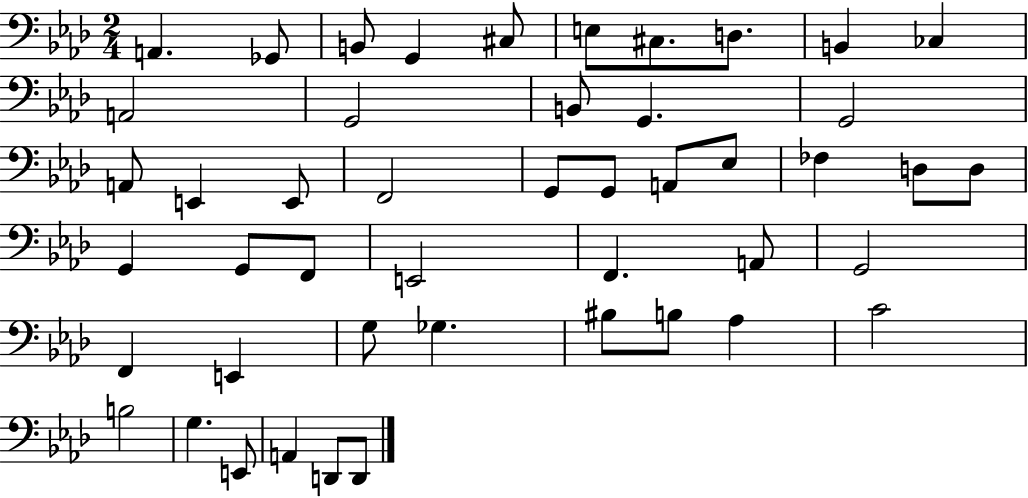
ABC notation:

X:1
T:
M:2/4
L:1/8
K:Ab clef=bass
=A,,3 _G,, | =B,, G,,2 ^C, | =E, ^C,3/2 =D,3/2 | =B,,2 _C,2 |
=A,,4 | G,,4 | =B,, G,,3 | G,,4 |
=A,, =E,,2 =E,, | F,,4 | G,, G,, =A,, E, | _F,2 =D, =D, |
G,,2 G,, F,, | =E,,4 | F,,3 =A,, | G,,4 |
F,,2 =E,,2 | G, _G,3 | ^B, =B, A,2 | C4 |
=B,4 | G,3 =E,, | =A,,2 =D,, =D,, |]